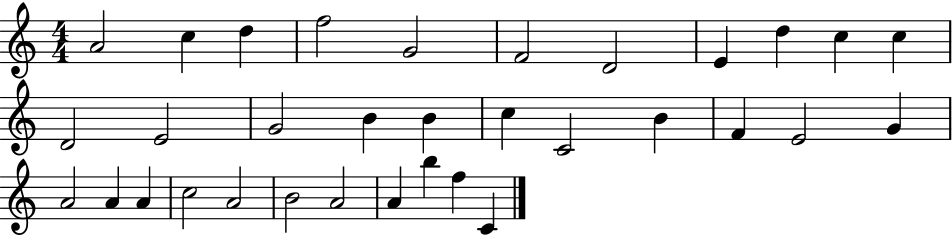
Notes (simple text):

A4/h C5/q D5/q F5/h G4/h F4/h D4/h E4/q D5/q C5/q C5/q D4/h E4/h G4/h B4/q B4/q C5/q C4/h B4/q F4/q E4/h G4/q A4/h A4/q A4/q C5/h A4/h B4/h A4/h A4/q B5/q F5/q C4/q